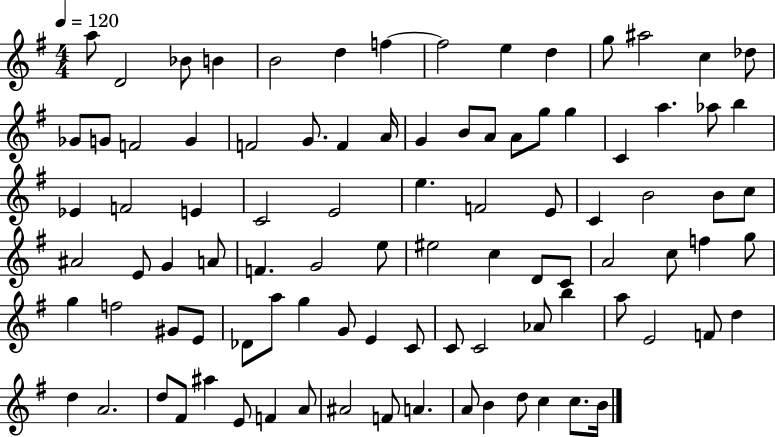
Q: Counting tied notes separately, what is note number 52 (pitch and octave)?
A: E#5